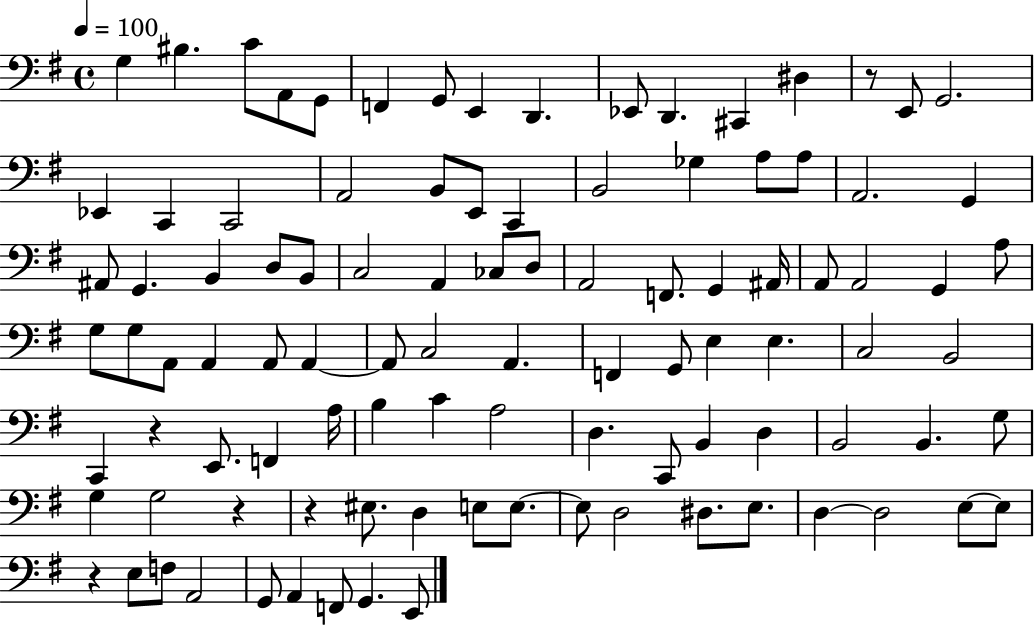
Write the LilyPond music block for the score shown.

{
  \clef bass
  \time 4/4
  \defaultTimeSignature
  \key g \major
  \tempo 4 = 100
  g4 bis4. c'8 a,8 g,8 | f,4 g,8 e,4 d,4. | ees,8 d,4. cis,4 dis4 | r8 e,8 g,2. | \break ees,4 c,4 c,2 | a,2 b,8 e,8 c,4 | b,2 ges4 a8 a8 | a,2. g,4 | \break ais,8 g,4. b,4 d8 b,8 | c2 a,4 ces8 d8 | a,2 f,8. g,4 ais,16 | a,8 a,2 g,4 a8 | \break g8 g8 a,8 a,4 a,8 a,4~ | a,8 c2 a,4. | f,4 g,8 e4 e4. | c2 b,2 | \break c,4 r4 e,8. f,4 a16 | b4 c'4 a2 | d4. c,8 b,4 d4 | b,2 b,4. g8 | \break g4 g2 r4 | r4 eis8. d4 e8 e8.~ | e8 d2 dis8. e8. | d4~ d2 e8~ e8 | \break r4 e8 f8 a,2 | g,8 a,4 f,8 g,4. e,8 | \bar "|."
}